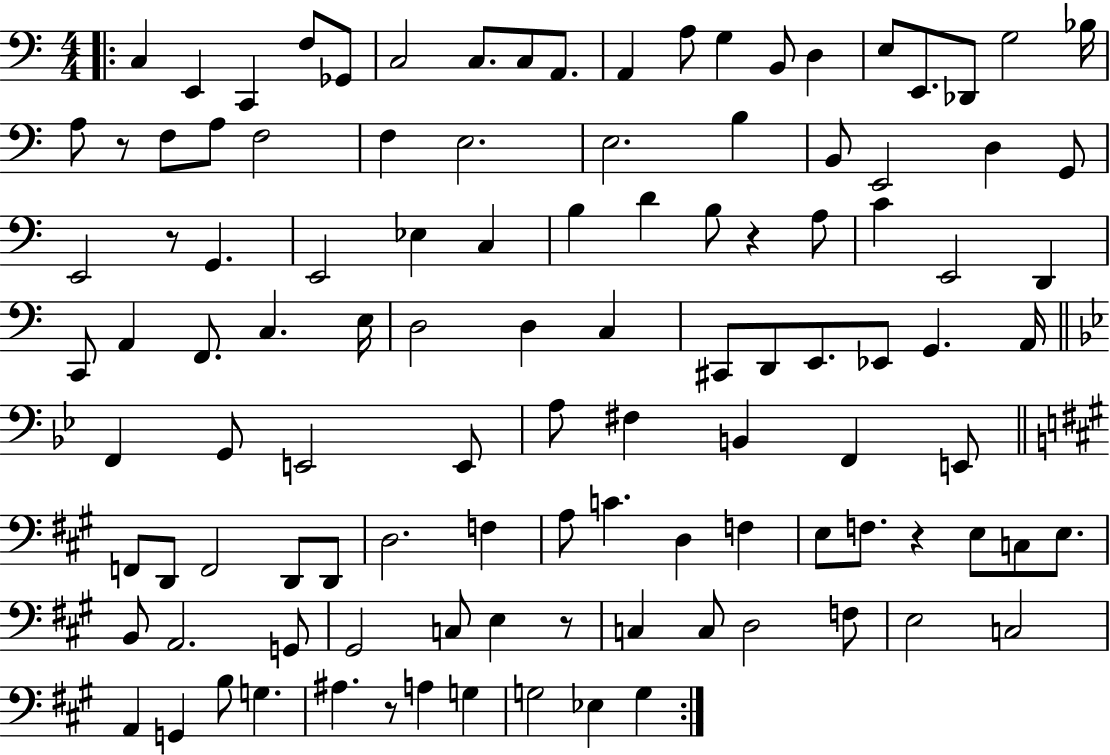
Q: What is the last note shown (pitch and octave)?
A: G3